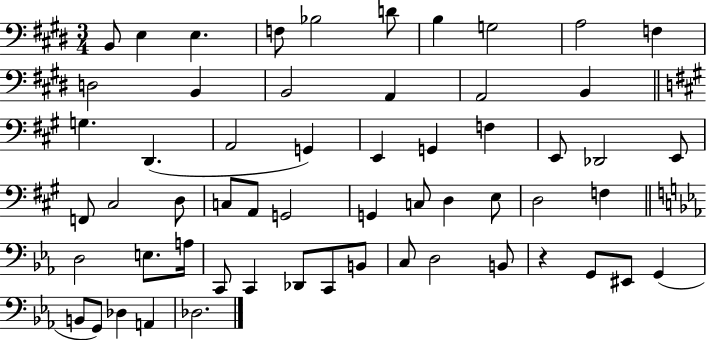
{
  \clef bass
  \numericTimeSignature
  \time 3/4
  \key e \major
  b,8 e4 e4. | f8 bes2 d'8 | b4 g2 | a2 f4 | \break d2 b,4 | b,2 a,4 | a,2 b,4 | \bar "||" \break \key a \major g4. d,4.( | a,2 g,4) | e,4 g,4 f4 | e,8 des,2 e,8 | \break f,8 cis2 d8 | c8 a,8 g,2 | g,4 c8 d4 e8 | d2 f4 | \break \bar "||" \break \key ees \major d2 e8. a16 | c,8 c,4 des,8 c,8 b,8 | c8 d2 b,8 | r4 g,8 eis,8 g,4( | \break b,8 g,8) des4 a,4 | des2. | \bar "|."
}